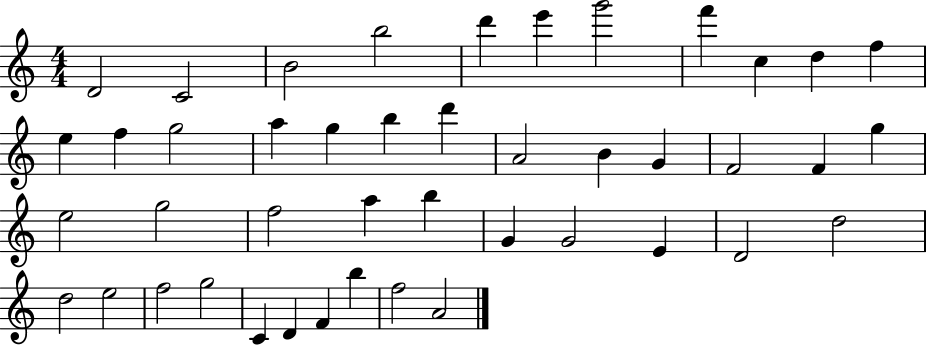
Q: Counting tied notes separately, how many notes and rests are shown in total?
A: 44